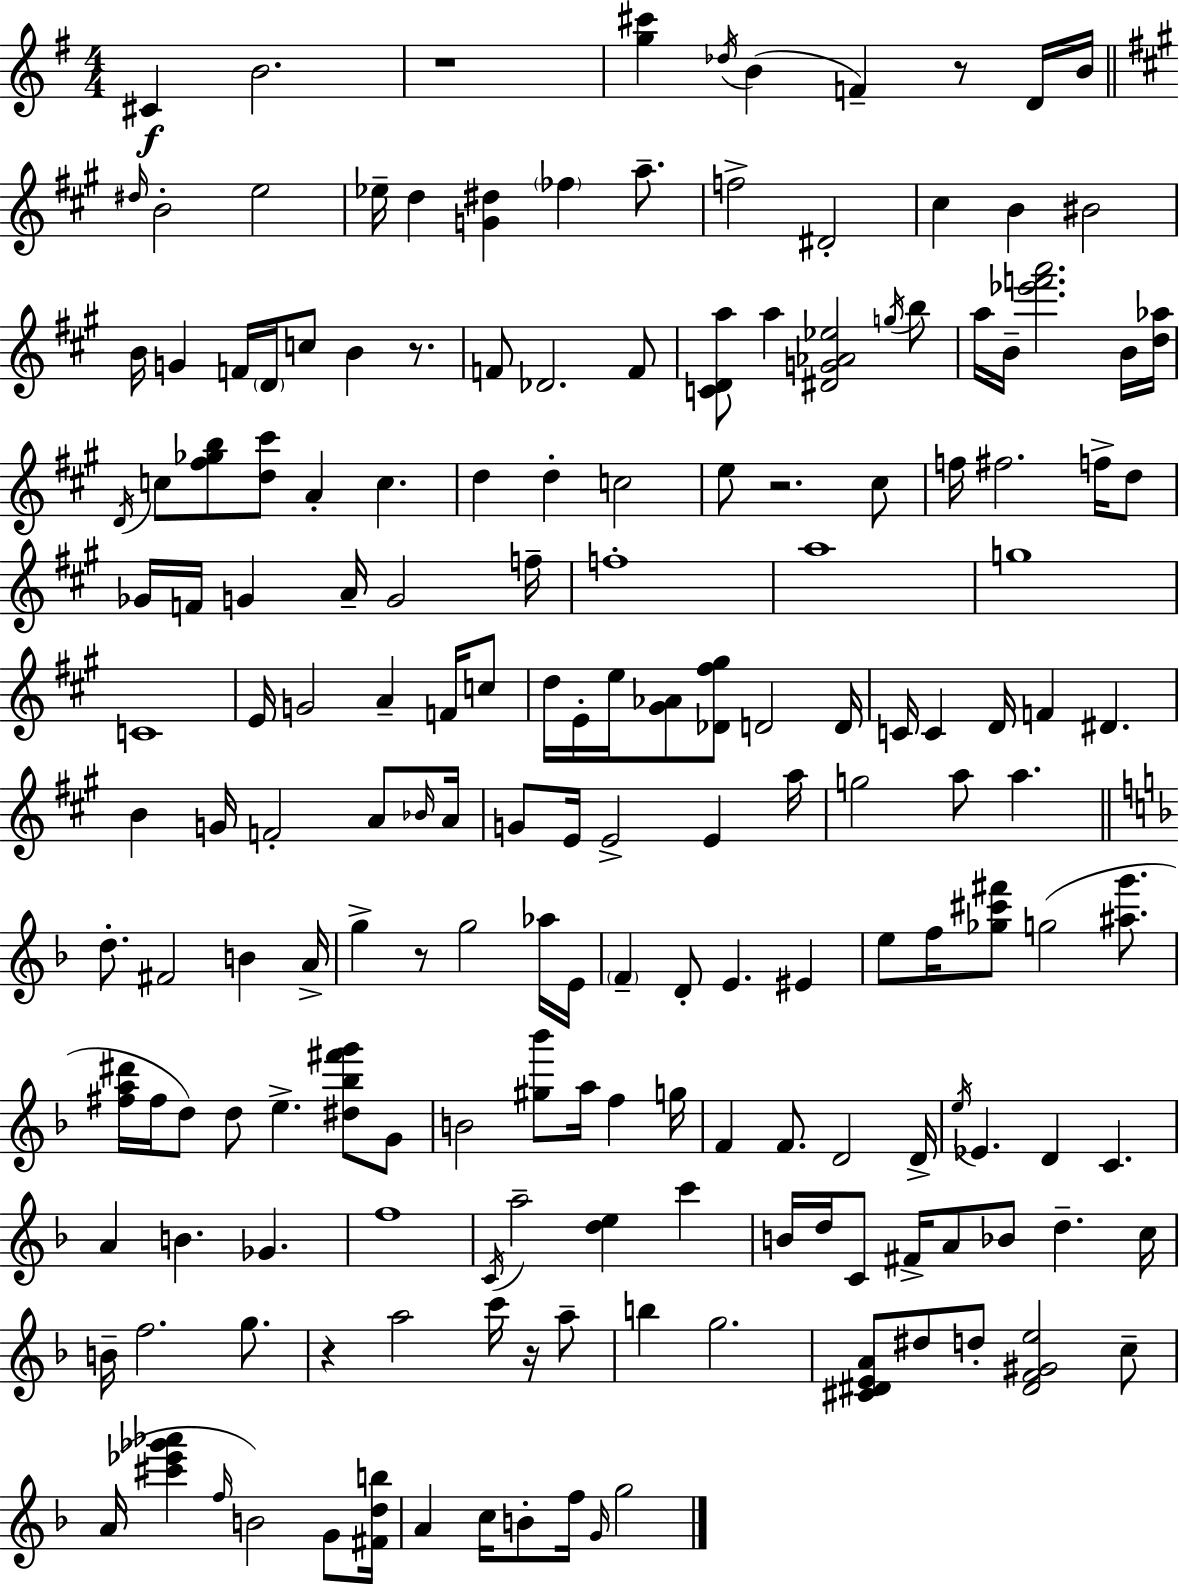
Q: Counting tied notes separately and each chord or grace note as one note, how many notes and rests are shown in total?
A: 181